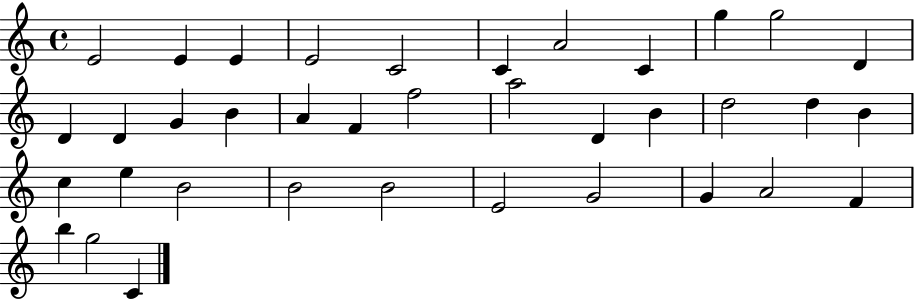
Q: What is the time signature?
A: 4/4